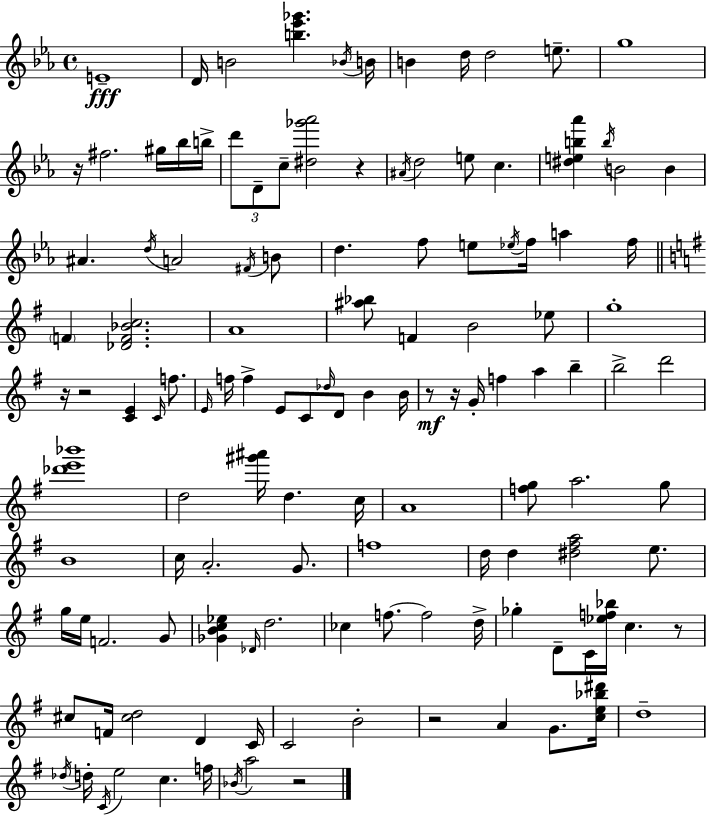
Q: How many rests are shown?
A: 9